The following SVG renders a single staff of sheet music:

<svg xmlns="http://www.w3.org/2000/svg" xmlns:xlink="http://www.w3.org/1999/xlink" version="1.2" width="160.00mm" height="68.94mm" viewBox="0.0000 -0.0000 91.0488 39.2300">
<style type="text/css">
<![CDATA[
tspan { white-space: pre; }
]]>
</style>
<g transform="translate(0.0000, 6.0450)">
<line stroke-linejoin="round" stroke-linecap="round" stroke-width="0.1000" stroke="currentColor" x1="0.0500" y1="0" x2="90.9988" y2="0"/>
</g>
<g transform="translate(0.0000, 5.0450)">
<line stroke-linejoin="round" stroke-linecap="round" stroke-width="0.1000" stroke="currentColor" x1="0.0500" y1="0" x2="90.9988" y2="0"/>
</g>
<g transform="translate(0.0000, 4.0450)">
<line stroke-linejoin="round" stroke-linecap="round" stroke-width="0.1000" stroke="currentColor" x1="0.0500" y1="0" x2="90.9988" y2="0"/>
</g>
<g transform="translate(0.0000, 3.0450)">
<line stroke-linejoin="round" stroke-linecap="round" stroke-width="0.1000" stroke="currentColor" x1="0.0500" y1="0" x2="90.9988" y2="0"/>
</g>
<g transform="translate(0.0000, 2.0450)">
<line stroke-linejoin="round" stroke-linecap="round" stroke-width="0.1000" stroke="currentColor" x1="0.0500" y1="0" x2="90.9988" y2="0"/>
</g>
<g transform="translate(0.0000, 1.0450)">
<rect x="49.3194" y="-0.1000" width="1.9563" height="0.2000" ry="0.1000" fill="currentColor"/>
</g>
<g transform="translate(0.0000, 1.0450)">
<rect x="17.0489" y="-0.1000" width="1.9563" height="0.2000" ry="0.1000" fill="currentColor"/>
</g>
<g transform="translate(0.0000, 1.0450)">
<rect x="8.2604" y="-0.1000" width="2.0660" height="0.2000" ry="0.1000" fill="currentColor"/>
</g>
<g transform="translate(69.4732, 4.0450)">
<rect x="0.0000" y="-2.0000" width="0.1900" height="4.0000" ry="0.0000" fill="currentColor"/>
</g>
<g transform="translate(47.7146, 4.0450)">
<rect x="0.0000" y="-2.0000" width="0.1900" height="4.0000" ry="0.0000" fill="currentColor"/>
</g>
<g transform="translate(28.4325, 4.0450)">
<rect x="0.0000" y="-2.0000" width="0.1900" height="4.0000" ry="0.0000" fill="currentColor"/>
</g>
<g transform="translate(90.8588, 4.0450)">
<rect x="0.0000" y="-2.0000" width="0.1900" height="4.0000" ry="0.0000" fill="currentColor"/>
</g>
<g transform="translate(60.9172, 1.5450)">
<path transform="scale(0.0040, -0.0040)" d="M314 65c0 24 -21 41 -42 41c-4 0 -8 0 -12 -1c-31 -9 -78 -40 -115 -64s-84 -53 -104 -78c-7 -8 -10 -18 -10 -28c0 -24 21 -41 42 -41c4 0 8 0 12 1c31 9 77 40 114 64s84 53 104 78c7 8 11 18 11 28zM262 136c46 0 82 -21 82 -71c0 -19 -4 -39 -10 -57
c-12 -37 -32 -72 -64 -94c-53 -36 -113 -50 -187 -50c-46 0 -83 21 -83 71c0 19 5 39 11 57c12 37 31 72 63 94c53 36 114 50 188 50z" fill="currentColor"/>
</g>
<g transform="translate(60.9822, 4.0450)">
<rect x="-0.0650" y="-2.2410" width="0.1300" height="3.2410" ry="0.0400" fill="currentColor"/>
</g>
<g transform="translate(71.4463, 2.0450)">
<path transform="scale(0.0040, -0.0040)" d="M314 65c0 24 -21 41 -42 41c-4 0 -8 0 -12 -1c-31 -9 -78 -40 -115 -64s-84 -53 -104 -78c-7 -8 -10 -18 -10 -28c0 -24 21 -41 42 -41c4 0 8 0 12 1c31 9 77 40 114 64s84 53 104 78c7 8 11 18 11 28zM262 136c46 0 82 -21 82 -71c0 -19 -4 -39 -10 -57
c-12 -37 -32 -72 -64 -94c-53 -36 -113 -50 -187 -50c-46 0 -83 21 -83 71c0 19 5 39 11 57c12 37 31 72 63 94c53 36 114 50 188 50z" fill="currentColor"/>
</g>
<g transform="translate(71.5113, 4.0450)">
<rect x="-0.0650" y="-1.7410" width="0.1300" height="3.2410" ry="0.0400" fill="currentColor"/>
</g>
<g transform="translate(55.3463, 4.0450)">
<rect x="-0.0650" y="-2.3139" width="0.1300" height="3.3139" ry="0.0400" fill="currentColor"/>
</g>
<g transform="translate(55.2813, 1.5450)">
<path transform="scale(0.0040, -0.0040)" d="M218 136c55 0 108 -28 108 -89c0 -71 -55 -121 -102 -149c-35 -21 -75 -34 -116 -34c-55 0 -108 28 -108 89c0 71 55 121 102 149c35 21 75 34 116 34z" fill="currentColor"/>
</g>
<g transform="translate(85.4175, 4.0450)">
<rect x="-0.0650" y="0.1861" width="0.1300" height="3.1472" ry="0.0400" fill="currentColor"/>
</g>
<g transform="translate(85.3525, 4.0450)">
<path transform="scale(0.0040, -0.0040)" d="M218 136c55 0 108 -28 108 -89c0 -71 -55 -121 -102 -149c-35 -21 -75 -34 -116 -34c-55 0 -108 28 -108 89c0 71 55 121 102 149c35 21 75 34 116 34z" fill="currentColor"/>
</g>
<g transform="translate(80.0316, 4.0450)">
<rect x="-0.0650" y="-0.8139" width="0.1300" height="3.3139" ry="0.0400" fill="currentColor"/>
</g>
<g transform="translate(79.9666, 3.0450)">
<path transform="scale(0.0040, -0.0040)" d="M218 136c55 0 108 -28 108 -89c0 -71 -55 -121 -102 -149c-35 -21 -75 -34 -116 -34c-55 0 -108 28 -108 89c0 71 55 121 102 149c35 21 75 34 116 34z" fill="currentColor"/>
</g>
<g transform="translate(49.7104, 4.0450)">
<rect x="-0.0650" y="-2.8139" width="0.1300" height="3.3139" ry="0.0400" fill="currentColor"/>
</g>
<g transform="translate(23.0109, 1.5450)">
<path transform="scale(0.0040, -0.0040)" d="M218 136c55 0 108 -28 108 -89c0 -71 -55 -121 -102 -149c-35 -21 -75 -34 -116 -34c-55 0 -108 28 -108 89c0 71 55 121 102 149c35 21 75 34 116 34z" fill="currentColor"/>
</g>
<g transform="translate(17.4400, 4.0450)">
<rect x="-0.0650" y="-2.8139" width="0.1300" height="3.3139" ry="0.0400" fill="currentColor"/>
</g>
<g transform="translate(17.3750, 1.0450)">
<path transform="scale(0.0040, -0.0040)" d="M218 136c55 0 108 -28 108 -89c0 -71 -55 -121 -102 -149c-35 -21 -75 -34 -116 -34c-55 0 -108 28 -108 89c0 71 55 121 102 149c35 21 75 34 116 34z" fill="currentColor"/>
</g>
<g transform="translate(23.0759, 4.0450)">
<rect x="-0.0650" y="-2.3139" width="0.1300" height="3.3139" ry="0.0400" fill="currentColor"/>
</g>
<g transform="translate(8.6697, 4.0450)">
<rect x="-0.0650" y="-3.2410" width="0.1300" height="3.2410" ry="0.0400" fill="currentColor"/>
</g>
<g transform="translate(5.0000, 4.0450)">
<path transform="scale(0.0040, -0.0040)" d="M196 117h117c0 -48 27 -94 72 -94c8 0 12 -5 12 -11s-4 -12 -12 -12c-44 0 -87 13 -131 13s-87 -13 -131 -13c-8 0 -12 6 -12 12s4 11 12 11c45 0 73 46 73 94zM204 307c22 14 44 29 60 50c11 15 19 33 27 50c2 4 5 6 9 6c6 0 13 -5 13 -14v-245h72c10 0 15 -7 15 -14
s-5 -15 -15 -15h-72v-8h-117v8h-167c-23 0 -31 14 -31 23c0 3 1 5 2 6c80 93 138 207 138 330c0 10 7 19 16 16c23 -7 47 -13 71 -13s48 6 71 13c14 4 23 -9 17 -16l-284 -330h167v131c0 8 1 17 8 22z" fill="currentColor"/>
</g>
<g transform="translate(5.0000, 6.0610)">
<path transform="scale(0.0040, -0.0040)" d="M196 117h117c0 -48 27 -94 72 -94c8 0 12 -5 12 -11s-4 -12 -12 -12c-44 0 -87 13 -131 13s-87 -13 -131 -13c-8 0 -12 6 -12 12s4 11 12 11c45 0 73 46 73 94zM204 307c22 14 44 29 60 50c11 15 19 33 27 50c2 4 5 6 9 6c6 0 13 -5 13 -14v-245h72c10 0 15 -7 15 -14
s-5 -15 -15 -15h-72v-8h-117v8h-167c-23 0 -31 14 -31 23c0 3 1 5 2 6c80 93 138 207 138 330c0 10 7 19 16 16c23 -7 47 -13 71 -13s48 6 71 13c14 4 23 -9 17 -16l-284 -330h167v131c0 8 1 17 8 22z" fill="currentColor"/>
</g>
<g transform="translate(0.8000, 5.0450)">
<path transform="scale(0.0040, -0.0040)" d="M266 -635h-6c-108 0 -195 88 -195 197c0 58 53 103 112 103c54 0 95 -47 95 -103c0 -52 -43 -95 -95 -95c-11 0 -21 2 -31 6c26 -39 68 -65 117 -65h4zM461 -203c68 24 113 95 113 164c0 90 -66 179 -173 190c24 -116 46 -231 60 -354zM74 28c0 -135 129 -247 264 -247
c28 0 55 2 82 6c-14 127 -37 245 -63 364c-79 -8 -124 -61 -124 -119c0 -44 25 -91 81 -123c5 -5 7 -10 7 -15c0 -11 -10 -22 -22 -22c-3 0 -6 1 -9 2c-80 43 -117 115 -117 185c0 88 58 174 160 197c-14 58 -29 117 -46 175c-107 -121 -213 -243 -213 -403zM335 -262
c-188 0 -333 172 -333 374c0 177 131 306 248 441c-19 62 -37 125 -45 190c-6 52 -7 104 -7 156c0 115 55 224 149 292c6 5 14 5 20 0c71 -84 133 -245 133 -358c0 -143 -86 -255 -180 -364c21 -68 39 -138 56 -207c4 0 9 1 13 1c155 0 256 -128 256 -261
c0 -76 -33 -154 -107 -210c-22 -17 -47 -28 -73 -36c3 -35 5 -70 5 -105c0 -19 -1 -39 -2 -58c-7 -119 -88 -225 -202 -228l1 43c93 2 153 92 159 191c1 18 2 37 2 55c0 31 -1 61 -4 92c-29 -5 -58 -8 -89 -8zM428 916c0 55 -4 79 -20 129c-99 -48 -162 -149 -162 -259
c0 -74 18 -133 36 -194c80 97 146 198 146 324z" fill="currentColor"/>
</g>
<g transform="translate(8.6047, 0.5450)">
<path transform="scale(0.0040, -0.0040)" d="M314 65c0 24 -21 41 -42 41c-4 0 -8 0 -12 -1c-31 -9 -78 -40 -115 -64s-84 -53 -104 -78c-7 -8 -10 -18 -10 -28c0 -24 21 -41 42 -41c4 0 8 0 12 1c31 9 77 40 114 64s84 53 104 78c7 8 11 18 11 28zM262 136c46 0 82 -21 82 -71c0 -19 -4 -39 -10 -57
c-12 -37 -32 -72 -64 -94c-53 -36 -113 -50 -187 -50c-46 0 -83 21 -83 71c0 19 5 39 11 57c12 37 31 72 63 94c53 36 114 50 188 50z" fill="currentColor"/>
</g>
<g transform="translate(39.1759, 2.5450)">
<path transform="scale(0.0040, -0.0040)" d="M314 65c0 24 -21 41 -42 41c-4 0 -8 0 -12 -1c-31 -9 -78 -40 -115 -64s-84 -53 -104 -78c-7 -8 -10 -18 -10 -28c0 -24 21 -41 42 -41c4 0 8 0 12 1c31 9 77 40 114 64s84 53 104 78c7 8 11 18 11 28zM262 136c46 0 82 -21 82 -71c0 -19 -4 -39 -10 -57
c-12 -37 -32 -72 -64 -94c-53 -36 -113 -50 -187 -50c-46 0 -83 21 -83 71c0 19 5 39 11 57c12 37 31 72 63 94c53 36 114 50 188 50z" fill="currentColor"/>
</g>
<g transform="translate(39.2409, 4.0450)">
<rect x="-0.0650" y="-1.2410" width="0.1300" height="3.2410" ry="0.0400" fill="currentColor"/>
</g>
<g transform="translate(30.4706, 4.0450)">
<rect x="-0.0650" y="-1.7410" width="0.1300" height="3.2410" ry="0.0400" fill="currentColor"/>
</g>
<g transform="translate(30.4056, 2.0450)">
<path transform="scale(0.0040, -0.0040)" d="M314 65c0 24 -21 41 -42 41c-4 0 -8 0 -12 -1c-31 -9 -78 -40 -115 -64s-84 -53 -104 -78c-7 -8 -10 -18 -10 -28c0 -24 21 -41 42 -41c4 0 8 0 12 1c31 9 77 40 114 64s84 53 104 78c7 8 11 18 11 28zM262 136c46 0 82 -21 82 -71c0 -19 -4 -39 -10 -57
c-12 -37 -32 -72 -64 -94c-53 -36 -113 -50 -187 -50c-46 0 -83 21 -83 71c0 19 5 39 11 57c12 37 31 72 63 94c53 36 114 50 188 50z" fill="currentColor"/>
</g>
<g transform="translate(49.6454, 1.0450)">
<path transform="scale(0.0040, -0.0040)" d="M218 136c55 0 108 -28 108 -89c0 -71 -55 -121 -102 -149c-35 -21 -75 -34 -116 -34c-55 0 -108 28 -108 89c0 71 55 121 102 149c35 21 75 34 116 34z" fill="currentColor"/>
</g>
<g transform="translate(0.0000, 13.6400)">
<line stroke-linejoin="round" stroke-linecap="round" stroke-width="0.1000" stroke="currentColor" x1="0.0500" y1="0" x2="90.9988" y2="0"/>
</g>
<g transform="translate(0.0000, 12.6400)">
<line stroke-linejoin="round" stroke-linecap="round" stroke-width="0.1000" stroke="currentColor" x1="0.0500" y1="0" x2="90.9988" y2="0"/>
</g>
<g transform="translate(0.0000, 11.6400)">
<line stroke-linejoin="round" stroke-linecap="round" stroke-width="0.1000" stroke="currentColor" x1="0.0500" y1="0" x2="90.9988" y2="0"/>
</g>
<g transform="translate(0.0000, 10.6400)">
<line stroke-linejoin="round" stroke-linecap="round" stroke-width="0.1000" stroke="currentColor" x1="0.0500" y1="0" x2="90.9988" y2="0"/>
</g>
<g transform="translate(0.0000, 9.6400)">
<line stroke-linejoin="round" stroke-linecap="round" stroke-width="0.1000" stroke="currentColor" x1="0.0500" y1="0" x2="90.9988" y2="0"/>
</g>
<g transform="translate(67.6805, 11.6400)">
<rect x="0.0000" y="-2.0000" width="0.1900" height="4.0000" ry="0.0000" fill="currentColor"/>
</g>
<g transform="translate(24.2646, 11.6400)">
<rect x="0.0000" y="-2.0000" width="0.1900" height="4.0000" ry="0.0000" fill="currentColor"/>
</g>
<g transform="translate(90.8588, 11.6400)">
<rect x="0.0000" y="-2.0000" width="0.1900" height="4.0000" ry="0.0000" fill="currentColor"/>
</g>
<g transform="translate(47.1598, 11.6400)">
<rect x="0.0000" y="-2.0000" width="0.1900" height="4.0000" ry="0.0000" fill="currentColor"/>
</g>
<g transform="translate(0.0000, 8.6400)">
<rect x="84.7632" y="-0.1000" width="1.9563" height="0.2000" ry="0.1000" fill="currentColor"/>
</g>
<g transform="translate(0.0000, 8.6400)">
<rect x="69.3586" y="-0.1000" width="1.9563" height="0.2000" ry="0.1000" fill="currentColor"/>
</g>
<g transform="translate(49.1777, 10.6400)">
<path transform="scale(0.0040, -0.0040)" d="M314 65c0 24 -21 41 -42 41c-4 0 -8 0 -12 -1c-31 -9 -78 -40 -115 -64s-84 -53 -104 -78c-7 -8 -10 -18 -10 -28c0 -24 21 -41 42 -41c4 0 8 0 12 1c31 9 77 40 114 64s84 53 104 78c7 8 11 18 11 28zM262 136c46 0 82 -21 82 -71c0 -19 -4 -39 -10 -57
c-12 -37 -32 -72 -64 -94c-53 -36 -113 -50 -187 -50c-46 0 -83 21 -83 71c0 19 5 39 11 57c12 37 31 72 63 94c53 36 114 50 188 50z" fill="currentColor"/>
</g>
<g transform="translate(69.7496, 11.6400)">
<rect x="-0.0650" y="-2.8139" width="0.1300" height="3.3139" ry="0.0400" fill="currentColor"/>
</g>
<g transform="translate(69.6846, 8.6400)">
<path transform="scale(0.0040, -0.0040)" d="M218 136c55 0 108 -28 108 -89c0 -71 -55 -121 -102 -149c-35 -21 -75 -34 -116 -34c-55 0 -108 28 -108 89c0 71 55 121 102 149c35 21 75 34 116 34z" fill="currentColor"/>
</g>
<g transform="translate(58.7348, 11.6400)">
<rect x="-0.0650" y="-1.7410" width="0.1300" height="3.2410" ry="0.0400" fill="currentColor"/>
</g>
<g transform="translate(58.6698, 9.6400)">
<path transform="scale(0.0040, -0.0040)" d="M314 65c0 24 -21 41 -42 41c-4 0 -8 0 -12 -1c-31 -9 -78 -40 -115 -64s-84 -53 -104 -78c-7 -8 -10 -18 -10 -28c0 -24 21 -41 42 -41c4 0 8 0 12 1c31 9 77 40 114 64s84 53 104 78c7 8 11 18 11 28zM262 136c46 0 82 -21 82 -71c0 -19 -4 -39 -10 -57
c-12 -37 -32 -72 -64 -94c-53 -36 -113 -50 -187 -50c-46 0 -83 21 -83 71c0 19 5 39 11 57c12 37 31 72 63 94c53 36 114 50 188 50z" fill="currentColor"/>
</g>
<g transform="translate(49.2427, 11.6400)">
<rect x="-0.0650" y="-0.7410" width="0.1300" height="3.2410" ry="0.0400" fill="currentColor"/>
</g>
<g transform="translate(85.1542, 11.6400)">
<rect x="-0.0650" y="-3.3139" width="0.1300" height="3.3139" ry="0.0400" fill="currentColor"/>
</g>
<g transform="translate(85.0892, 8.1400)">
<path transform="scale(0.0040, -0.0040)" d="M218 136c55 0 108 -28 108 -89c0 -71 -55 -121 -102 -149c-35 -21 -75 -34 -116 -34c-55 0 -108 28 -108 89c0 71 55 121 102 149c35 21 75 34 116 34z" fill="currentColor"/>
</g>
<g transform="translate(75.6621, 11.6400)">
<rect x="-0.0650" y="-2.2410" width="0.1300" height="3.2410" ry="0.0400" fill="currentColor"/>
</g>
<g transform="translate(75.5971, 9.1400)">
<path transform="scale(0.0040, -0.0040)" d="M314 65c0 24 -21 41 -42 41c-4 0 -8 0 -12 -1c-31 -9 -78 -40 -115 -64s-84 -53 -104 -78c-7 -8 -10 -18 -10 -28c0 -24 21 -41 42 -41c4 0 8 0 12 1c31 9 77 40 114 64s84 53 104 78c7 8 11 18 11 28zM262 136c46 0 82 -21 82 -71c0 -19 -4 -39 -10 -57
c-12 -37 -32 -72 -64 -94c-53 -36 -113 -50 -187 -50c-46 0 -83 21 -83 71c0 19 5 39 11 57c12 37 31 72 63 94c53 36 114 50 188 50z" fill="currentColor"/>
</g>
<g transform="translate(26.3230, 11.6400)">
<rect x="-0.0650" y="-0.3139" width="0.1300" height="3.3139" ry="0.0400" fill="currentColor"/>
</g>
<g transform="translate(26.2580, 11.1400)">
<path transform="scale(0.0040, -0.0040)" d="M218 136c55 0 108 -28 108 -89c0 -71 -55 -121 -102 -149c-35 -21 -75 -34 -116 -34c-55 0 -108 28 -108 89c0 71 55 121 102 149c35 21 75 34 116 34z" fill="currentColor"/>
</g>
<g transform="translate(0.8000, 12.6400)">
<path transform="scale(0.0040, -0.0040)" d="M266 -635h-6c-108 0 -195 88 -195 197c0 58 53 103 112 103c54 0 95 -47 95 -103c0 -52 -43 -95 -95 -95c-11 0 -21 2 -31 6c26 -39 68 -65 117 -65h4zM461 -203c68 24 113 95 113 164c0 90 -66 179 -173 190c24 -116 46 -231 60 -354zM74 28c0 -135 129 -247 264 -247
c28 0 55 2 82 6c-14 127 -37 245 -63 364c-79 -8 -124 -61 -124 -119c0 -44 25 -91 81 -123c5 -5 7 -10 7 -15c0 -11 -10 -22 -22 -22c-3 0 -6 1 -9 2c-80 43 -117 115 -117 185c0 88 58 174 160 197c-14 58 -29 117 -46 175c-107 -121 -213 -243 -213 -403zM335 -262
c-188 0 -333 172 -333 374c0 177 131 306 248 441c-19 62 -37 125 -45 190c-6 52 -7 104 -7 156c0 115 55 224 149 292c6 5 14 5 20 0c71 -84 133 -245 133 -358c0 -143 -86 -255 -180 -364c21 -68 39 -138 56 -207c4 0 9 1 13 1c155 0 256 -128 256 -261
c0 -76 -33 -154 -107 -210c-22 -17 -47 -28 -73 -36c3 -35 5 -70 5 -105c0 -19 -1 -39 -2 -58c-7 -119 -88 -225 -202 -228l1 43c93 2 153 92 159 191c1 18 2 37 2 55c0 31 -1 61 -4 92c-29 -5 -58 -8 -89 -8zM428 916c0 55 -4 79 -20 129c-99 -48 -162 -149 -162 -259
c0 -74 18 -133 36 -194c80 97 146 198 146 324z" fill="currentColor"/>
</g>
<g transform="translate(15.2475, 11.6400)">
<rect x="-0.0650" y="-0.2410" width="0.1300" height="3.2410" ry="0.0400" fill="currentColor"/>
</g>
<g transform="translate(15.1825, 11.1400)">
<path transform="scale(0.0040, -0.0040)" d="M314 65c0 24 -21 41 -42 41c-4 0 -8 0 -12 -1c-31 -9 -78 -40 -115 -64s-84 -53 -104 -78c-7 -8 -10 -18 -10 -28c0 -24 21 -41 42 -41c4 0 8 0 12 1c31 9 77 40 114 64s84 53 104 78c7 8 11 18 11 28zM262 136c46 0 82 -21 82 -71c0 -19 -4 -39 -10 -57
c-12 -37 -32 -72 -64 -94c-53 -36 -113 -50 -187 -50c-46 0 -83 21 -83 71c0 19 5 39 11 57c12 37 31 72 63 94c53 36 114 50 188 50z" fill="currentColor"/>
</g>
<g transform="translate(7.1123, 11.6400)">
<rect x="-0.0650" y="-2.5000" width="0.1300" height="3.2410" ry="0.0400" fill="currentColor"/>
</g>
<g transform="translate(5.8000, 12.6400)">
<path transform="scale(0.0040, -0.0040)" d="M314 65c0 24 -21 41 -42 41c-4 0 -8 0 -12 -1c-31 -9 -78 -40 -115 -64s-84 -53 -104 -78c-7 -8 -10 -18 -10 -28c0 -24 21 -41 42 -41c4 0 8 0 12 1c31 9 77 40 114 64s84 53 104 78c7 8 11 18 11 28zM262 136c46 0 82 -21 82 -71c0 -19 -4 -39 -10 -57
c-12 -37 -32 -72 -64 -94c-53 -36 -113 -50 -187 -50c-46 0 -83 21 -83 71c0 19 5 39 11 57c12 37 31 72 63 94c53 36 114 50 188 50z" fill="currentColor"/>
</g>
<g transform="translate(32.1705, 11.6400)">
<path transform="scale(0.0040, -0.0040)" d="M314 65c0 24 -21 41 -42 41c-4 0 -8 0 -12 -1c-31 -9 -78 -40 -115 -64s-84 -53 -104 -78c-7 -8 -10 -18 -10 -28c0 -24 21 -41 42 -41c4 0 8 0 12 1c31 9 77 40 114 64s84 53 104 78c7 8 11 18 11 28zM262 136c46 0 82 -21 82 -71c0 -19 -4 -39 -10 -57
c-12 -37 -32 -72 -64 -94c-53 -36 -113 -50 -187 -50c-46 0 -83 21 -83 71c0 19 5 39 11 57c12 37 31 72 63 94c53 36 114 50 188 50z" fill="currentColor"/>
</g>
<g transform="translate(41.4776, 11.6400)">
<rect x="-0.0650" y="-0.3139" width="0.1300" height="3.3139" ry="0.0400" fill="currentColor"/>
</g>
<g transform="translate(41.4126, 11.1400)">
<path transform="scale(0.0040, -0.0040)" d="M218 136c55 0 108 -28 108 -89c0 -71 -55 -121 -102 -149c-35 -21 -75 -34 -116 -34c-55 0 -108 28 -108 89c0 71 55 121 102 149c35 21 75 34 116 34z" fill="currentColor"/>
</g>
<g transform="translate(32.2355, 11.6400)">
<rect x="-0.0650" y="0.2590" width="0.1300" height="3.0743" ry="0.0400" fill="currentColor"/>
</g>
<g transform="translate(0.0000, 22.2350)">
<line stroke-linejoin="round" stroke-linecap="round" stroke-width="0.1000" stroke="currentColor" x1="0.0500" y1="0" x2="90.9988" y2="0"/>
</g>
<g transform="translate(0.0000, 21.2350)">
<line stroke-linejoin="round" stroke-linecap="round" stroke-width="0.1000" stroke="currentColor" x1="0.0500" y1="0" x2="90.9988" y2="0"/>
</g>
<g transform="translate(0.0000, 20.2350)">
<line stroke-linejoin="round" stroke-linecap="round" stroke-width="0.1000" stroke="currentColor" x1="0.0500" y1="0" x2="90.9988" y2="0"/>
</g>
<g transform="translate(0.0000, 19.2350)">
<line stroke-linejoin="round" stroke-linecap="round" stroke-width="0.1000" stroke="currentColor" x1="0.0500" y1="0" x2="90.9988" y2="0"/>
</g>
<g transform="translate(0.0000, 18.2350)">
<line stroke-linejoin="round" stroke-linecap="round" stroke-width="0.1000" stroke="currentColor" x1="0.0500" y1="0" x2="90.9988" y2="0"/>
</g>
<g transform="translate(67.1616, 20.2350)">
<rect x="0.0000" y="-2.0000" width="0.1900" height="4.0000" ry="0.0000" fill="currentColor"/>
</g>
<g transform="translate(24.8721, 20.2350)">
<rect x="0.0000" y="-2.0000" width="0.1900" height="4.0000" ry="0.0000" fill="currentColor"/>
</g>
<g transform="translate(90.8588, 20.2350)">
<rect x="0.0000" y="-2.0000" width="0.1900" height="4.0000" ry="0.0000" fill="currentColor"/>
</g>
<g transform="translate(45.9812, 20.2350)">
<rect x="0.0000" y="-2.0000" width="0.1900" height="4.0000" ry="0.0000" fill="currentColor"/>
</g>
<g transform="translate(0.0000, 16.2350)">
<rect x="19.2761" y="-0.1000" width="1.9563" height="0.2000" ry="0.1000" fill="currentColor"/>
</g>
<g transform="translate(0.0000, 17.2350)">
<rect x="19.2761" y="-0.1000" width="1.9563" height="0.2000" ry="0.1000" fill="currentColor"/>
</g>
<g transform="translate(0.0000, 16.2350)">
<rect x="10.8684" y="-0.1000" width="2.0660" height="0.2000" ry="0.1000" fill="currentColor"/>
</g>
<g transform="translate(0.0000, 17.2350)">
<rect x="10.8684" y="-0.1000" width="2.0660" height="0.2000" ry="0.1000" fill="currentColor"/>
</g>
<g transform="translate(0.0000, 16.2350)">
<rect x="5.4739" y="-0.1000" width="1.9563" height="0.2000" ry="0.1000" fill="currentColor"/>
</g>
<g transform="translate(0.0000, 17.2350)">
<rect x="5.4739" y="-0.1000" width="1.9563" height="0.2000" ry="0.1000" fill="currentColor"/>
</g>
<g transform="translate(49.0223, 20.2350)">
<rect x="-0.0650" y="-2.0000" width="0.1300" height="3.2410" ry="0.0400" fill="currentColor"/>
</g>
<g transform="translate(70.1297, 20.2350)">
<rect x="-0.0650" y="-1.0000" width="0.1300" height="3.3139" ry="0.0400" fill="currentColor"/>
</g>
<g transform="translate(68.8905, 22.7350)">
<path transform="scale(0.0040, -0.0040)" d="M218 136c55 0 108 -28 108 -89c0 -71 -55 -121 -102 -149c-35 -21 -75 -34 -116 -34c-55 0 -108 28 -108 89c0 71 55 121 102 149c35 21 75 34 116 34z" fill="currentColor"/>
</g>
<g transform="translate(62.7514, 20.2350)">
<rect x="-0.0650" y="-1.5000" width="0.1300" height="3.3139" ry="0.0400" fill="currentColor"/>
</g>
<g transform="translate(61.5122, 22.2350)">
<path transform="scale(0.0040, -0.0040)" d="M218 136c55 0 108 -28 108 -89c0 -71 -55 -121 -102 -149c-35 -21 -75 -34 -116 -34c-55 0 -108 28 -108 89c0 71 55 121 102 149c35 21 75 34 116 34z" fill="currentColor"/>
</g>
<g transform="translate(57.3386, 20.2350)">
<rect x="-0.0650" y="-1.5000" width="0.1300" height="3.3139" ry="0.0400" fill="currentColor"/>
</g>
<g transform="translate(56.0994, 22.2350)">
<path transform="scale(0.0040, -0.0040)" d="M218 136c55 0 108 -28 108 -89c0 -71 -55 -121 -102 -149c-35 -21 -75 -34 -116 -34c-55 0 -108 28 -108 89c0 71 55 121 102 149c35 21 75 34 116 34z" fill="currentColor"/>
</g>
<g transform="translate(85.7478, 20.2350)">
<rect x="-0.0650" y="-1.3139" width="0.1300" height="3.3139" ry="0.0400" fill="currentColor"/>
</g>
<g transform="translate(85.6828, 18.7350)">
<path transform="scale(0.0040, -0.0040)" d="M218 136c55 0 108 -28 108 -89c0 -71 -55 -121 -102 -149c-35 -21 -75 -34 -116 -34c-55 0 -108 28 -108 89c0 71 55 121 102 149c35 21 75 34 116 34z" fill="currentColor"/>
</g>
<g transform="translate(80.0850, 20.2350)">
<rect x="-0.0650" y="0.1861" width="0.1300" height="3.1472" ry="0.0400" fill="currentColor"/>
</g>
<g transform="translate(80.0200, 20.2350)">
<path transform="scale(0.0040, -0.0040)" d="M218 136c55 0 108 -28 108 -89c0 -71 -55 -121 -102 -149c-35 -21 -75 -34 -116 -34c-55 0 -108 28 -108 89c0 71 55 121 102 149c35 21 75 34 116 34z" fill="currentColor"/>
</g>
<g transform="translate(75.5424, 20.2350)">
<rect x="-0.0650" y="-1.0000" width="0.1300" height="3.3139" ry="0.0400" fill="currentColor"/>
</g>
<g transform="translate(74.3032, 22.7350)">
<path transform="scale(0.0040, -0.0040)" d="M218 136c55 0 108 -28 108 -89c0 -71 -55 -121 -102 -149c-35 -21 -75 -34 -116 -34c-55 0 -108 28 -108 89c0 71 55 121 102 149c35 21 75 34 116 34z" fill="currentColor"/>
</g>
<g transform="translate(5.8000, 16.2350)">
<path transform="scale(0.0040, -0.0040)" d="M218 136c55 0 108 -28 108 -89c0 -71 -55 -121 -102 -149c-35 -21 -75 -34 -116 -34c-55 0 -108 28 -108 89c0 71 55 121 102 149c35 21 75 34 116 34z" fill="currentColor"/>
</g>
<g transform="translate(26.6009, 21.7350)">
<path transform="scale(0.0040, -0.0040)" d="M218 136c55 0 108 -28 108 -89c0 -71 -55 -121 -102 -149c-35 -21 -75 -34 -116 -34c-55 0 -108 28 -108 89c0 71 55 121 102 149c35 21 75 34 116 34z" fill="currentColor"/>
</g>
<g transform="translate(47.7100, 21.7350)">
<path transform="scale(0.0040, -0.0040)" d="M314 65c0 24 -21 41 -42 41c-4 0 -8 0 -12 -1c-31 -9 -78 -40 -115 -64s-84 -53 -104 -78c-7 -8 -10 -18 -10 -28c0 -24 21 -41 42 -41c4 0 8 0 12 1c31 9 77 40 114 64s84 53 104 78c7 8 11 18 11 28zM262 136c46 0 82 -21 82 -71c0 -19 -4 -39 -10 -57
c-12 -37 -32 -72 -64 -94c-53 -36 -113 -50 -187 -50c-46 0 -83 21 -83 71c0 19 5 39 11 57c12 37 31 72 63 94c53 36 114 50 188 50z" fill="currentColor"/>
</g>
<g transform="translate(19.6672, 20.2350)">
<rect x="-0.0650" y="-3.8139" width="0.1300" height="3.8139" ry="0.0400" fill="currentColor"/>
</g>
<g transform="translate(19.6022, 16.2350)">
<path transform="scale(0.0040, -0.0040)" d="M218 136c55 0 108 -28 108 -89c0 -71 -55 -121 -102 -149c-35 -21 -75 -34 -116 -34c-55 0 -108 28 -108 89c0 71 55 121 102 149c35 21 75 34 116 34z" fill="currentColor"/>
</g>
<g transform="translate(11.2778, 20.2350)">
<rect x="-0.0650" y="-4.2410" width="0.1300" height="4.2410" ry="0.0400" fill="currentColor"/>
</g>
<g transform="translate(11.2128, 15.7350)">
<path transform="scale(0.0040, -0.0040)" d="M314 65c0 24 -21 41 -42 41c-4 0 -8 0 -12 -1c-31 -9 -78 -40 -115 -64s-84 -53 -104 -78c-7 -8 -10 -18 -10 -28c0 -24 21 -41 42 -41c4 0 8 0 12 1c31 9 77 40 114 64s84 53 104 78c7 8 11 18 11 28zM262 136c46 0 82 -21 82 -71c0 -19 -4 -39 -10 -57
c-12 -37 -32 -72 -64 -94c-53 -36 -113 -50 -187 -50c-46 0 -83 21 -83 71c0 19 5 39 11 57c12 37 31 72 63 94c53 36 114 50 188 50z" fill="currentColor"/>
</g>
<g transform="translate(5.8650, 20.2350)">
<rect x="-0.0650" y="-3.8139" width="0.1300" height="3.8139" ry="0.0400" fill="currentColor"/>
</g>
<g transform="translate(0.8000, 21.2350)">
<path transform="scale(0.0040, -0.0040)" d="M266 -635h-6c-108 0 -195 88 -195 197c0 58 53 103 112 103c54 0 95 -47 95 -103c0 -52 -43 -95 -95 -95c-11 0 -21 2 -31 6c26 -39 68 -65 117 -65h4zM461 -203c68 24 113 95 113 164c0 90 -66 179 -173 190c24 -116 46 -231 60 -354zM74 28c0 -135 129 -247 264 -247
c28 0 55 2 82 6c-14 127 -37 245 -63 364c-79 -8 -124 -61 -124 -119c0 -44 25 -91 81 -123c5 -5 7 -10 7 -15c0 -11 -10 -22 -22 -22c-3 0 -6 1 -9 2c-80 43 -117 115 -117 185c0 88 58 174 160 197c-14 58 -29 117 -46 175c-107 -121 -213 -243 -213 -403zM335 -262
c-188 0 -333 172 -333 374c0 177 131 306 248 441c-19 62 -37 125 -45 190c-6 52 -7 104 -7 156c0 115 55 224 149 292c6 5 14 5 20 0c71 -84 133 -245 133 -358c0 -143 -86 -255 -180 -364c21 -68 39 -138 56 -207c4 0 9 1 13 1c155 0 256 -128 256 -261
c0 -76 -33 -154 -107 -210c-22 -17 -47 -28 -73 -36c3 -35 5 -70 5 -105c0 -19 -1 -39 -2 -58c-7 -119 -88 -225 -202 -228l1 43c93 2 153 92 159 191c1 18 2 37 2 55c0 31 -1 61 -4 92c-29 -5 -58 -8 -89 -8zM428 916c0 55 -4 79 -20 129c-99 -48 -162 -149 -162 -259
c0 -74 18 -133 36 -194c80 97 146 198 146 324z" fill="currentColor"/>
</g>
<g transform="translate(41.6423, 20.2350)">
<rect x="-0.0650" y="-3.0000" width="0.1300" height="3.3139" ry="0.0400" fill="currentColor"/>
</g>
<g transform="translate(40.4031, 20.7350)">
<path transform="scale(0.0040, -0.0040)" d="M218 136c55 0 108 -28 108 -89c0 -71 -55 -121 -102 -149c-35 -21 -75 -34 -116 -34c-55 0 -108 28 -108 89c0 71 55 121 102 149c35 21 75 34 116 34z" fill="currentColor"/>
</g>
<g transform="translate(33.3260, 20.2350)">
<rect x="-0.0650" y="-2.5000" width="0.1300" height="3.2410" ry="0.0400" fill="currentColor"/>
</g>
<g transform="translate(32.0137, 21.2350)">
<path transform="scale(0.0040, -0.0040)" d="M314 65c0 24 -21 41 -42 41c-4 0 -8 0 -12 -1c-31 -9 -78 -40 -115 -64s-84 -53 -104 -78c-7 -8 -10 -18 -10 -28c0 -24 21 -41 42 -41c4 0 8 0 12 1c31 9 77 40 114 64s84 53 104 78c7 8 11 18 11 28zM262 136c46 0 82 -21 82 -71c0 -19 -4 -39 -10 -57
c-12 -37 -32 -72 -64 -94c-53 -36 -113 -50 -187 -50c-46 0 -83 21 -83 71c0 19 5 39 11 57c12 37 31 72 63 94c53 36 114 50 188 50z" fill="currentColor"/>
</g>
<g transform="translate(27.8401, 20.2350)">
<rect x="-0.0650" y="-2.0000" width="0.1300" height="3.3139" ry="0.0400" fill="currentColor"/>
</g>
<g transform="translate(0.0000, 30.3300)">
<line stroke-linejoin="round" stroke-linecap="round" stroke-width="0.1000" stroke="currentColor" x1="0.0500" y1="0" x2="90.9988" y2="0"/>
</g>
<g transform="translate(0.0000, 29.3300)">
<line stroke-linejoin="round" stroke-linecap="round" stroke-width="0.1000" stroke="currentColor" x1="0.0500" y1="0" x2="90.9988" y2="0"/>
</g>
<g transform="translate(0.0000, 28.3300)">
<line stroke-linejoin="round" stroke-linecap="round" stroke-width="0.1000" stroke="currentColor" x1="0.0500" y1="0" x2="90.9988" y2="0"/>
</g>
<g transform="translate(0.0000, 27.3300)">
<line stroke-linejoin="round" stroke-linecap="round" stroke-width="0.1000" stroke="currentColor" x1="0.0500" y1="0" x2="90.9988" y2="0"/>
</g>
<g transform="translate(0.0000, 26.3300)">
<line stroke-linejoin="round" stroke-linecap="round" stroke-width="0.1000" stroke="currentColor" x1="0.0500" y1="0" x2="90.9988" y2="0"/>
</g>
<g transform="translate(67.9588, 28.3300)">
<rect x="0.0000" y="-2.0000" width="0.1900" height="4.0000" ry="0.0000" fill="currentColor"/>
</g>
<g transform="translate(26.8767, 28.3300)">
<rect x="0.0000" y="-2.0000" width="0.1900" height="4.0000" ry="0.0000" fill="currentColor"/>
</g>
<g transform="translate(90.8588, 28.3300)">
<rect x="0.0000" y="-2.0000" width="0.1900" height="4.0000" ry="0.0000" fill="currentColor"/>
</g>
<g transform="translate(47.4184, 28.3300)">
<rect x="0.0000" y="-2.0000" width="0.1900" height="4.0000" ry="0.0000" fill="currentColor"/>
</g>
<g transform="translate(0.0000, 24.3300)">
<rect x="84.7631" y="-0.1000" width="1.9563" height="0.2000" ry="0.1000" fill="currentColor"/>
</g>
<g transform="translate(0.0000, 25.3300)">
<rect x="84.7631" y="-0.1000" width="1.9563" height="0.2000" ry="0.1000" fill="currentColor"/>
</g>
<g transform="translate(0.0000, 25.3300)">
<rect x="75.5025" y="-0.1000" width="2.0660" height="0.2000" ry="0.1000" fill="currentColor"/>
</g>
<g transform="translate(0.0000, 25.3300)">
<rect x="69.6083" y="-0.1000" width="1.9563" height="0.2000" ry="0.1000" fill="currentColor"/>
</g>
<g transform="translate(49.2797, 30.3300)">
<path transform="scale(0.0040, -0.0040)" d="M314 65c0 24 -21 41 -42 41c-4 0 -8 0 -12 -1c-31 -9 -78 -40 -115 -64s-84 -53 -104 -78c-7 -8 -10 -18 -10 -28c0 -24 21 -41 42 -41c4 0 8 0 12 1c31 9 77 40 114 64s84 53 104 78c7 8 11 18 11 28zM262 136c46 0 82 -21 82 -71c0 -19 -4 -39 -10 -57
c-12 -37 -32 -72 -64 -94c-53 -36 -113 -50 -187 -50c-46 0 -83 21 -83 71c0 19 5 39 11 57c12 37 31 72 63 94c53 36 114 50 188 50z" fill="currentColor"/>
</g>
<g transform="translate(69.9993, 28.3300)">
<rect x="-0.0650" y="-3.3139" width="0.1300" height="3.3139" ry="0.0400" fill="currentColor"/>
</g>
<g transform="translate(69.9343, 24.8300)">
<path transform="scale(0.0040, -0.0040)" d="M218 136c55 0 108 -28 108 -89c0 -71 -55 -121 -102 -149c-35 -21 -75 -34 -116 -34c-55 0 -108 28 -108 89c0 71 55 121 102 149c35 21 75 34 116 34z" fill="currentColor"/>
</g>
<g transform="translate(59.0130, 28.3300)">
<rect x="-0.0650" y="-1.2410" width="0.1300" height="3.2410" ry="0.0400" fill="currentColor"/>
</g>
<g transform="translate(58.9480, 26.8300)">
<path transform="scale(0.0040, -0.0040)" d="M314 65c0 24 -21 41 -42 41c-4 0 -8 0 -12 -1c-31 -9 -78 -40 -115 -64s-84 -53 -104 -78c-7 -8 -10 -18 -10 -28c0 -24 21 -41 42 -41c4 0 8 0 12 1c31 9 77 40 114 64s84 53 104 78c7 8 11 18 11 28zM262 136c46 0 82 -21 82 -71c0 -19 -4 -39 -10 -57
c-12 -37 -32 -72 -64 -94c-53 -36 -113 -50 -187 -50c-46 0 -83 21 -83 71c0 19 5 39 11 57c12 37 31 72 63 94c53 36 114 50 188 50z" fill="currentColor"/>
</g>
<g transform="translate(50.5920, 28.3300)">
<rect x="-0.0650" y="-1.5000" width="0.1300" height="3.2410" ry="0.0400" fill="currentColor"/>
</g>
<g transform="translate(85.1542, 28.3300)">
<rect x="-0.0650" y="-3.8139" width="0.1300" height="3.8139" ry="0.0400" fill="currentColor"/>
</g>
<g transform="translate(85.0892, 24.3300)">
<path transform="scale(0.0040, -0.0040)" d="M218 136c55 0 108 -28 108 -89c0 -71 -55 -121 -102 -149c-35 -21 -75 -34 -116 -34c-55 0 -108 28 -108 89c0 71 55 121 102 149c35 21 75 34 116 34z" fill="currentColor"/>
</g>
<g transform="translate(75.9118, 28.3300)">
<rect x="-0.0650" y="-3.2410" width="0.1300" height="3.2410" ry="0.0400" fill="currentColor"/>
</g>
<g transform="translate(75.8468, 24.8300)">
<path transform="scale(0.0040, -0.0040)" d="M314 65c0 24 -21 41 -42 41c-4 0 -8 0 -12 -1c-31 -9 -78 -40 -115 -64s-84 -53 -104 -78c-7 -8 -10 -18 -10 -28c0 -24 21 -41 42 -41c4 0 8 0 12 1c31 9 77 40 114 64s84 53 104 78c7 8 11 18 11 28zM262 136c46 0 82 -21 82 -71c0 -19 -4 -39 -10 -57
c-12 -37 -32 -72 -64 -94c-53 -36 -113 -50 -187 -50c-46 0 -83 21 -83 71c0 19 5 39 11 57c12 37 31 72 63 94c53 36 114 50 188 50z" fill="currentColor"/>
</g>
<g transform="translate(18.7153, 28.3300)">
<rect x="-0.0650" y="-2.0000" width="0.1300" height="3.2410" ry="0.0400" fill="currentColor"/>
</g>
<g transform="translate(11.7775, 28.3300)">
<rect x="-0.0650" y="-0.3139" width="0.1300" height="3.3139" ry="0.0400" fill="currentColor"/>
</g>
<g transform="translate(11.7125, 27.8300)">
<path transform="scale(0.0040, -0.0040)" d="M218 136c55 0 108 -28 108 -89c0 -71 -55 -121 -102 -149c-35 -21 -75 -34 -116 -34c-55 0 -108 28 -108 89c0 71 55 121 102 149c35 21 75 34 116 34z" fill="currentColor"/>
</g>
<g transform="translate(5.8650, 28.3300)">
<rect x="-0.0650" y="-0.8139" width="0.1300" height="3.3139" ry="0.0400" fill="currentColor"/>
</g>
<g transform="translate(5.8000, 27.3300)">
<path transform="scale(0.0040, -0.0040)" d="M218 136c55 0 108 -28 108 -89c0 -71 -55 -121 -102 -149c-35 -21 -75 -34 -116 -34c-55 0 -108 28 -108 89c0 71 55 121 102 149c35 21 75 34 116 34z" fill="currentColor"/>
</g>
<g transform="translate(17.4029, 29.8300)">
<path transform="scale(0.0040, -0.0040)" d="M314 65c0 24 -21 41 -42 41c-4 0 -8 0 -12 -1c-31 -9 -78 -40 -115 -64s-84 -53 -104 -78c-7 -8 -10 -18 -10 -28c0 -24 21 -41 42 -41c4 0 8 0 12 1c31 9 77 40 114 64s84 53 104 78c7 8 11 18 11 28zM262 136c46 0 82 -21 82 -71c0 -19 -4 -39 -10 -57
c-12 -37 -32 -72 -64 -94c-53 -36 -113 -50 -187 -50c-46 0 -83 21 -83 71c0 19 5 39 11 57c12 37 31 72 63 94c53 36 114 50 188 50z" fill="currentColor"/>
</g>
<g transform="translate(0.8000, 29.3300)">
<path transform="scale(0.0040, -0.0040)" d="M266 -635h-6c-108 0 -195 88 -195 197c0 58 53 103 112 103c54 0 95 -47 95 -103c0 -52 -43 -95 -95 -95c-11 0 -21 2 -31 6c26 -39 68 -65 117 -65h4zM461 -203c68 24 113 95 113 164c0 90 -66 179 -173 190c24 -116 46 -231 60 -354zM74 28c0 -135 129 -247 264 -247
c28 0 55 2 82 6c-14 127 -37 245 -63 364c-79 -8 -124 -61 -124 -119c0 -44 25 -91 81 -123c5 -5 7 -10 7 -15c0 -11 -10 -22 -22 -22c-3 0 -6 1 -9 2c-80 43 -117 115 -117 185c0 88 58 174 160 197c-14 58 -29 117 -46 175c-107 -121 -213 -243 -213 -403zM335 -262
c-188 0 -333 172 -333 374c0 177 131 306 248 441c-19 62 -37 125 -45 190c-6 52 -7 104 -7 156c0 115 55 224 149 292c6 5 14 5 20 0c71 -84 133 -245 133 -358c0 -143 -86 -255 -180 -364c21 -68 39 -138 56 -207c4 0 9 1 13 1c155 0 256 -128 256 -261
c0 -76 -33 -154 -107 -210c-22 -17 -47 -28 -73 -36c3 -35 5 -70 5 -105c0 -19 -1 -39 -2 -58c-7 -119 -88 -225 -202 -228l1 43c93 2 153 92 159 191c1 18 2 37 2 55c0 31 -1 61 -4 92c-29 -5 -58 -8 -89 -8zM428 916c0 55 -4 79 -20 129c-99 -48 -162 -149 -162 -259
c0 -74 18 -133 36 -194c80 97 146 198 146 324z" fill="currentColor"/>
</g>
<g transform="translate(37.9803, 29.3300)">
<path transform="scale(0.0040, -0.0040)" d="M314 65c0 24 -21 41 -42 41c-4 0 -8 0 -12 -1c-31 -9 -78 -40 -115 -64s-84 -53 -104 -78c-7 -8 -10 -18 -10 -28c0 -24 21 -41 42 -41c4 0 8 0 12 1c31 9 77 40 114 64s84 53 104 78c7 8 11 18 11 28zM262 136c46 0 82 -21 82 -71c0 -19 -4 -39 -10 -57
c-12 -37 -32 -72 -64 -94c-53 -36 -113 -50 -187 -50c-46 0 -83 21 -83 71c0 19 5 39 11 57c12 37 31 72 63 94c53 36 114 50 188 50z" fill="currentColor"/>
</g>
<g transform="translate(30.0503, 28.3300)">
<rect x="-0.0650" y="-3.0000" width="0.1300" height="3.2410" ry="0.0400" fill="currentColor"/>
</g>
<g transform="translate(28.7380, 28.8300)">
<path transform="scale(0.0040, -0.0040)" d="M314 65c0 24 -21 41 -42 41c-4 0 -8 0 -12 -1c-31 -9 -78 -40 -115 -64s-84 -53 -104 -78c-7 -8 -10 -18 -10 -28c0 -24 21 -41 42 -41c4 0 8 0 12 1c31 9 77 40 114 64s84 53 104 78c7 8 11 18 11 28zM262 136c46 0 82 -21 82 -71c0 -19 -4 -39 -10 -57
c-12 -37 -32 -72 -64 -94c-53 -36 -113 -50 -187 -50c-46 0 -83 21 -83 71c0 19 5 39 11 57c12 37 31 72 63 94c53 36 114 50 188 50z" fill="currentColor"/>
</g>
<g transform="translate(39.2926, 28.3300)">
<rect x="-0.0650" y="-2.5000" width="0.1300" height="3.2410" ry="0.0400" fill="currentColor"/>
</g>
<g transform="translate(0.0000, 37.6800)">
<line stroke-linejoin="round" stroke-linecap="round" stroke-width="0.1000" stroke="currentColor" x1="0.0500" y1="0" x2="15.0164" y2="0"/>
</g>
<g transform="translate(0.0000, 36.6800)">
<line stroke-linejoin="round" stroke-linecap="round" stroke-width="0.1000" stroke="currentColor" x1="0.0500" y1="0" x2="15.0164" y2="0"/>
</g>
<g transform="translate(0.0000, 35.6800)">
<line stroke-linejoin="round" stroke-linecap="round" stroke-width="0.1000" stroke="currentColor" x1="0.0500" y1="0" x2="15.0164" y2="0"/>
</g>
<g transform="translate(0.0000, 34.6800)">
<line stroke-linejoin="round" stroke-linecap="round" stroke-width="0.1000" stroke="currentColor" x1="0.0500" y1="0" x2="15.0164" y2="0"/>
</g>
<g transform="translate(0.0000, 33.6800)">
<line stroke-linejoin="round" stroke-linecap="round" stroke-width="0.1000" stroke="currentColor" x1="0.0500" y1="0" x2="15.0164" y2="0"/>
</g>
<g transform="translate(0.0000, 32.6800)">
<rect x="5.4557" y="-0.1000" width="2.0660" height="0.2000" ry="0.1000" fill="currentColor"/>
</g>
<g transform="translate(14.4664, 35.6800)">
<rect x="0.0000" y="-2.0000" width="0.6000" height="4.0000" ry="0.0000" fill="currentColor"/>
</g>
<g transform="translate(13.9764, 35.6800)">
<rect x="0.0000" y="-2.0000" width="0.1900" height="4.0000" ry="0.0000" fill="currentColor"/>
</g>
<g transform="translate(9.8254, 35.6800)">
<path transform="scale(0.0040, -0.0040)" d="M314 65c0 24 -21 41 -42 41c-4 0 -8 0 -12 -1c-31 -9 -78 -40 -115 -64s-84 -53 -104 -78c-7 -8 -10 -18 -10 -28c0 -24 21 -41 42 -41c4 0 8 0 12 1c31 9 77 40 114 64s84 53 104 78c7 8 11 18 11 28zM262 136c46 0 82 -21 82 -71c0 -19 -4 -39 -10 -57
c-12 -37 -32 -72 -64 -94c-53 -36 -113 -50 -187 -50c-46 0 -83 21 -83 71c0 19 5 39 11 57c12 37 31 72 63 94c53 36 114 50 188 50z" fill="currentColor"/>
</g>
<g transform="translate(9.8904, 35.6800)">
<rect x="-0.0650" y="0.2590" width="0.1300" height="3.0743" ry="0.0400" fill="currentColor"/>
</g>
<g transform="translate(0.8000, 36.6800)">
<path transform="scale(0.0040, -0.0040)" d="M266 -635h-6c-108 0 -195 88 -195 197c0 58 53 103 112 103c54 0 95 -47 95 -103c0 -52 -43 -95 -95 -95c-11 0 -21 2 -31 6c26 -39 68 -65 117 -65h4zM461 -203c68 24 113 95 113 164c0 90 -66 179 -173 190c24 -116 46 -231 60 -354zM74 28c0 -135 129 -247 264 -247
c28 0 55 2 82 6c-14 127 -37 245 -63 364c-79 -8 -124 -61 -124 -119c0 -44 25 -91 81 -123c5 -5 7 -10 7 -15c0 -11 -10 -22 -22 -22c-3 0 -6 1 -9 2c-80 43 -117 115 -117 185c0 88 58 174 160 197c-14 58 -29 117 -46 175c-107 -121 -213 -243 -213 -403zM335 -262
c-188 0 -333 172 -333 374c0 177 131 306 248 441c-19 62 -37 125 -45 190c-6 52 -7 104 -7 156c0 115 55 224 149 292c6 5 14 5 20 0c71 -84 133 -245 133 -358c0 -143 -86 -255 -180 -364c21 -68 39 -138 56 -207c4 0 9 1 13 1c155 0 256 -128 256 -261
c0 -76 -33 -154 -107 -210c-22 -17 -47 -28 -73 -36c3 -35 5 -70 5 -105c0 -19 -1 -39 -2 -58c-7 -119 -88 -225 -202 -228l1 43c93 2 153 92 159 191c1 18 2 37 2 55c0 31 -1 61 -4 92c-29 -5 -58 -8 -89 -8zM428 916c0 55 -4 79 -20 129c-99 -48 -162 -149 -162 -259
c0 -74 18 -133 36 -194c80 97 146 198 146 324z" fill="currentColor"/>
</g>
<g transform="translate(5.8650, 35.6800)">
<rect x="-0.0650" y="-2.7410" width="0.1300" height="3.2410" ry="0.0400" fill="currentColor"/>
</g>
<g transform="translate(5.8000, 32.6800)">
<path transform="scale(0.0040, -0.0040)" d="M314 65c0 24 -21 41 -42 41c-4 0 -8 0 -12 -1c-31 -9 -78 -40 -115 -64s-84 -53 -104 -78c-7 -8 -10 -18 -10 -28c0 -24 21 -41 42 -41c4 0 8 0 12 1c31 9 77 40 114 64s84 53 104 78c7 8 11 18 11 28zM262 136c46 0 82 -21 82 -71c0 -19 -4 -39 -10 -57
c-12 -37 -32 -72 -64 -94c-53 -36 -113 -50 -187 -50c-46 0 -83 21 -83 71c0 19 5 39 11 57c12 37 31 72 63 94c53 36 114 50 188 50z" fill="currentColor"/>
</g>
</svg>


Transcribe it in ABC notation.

X:1
T:
M:4/4
L:1/8
K:C
b4 a2 g2 | f4 e4 | a2 g2 g4 | f4 d2 B2 |
G4 c4 | c2 B4 c2 | d4 f4 | a2 g4 b2 |
c'2 d'4 c'2 | F2 G4 A2 | F4 E2 E2 | D2 D2 B2 e2 |
d2 c2 F4 | A4 G4 | E4 e4 | b2 b4 c'2 |
a4 B4 |]